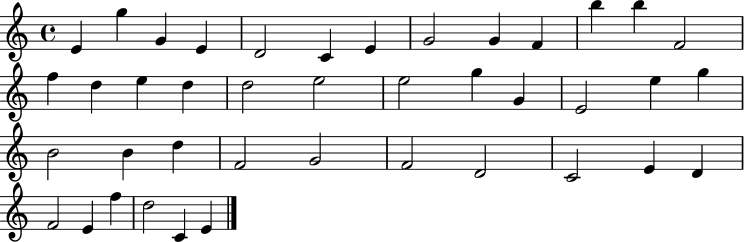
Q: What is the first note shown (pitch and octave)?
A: E4